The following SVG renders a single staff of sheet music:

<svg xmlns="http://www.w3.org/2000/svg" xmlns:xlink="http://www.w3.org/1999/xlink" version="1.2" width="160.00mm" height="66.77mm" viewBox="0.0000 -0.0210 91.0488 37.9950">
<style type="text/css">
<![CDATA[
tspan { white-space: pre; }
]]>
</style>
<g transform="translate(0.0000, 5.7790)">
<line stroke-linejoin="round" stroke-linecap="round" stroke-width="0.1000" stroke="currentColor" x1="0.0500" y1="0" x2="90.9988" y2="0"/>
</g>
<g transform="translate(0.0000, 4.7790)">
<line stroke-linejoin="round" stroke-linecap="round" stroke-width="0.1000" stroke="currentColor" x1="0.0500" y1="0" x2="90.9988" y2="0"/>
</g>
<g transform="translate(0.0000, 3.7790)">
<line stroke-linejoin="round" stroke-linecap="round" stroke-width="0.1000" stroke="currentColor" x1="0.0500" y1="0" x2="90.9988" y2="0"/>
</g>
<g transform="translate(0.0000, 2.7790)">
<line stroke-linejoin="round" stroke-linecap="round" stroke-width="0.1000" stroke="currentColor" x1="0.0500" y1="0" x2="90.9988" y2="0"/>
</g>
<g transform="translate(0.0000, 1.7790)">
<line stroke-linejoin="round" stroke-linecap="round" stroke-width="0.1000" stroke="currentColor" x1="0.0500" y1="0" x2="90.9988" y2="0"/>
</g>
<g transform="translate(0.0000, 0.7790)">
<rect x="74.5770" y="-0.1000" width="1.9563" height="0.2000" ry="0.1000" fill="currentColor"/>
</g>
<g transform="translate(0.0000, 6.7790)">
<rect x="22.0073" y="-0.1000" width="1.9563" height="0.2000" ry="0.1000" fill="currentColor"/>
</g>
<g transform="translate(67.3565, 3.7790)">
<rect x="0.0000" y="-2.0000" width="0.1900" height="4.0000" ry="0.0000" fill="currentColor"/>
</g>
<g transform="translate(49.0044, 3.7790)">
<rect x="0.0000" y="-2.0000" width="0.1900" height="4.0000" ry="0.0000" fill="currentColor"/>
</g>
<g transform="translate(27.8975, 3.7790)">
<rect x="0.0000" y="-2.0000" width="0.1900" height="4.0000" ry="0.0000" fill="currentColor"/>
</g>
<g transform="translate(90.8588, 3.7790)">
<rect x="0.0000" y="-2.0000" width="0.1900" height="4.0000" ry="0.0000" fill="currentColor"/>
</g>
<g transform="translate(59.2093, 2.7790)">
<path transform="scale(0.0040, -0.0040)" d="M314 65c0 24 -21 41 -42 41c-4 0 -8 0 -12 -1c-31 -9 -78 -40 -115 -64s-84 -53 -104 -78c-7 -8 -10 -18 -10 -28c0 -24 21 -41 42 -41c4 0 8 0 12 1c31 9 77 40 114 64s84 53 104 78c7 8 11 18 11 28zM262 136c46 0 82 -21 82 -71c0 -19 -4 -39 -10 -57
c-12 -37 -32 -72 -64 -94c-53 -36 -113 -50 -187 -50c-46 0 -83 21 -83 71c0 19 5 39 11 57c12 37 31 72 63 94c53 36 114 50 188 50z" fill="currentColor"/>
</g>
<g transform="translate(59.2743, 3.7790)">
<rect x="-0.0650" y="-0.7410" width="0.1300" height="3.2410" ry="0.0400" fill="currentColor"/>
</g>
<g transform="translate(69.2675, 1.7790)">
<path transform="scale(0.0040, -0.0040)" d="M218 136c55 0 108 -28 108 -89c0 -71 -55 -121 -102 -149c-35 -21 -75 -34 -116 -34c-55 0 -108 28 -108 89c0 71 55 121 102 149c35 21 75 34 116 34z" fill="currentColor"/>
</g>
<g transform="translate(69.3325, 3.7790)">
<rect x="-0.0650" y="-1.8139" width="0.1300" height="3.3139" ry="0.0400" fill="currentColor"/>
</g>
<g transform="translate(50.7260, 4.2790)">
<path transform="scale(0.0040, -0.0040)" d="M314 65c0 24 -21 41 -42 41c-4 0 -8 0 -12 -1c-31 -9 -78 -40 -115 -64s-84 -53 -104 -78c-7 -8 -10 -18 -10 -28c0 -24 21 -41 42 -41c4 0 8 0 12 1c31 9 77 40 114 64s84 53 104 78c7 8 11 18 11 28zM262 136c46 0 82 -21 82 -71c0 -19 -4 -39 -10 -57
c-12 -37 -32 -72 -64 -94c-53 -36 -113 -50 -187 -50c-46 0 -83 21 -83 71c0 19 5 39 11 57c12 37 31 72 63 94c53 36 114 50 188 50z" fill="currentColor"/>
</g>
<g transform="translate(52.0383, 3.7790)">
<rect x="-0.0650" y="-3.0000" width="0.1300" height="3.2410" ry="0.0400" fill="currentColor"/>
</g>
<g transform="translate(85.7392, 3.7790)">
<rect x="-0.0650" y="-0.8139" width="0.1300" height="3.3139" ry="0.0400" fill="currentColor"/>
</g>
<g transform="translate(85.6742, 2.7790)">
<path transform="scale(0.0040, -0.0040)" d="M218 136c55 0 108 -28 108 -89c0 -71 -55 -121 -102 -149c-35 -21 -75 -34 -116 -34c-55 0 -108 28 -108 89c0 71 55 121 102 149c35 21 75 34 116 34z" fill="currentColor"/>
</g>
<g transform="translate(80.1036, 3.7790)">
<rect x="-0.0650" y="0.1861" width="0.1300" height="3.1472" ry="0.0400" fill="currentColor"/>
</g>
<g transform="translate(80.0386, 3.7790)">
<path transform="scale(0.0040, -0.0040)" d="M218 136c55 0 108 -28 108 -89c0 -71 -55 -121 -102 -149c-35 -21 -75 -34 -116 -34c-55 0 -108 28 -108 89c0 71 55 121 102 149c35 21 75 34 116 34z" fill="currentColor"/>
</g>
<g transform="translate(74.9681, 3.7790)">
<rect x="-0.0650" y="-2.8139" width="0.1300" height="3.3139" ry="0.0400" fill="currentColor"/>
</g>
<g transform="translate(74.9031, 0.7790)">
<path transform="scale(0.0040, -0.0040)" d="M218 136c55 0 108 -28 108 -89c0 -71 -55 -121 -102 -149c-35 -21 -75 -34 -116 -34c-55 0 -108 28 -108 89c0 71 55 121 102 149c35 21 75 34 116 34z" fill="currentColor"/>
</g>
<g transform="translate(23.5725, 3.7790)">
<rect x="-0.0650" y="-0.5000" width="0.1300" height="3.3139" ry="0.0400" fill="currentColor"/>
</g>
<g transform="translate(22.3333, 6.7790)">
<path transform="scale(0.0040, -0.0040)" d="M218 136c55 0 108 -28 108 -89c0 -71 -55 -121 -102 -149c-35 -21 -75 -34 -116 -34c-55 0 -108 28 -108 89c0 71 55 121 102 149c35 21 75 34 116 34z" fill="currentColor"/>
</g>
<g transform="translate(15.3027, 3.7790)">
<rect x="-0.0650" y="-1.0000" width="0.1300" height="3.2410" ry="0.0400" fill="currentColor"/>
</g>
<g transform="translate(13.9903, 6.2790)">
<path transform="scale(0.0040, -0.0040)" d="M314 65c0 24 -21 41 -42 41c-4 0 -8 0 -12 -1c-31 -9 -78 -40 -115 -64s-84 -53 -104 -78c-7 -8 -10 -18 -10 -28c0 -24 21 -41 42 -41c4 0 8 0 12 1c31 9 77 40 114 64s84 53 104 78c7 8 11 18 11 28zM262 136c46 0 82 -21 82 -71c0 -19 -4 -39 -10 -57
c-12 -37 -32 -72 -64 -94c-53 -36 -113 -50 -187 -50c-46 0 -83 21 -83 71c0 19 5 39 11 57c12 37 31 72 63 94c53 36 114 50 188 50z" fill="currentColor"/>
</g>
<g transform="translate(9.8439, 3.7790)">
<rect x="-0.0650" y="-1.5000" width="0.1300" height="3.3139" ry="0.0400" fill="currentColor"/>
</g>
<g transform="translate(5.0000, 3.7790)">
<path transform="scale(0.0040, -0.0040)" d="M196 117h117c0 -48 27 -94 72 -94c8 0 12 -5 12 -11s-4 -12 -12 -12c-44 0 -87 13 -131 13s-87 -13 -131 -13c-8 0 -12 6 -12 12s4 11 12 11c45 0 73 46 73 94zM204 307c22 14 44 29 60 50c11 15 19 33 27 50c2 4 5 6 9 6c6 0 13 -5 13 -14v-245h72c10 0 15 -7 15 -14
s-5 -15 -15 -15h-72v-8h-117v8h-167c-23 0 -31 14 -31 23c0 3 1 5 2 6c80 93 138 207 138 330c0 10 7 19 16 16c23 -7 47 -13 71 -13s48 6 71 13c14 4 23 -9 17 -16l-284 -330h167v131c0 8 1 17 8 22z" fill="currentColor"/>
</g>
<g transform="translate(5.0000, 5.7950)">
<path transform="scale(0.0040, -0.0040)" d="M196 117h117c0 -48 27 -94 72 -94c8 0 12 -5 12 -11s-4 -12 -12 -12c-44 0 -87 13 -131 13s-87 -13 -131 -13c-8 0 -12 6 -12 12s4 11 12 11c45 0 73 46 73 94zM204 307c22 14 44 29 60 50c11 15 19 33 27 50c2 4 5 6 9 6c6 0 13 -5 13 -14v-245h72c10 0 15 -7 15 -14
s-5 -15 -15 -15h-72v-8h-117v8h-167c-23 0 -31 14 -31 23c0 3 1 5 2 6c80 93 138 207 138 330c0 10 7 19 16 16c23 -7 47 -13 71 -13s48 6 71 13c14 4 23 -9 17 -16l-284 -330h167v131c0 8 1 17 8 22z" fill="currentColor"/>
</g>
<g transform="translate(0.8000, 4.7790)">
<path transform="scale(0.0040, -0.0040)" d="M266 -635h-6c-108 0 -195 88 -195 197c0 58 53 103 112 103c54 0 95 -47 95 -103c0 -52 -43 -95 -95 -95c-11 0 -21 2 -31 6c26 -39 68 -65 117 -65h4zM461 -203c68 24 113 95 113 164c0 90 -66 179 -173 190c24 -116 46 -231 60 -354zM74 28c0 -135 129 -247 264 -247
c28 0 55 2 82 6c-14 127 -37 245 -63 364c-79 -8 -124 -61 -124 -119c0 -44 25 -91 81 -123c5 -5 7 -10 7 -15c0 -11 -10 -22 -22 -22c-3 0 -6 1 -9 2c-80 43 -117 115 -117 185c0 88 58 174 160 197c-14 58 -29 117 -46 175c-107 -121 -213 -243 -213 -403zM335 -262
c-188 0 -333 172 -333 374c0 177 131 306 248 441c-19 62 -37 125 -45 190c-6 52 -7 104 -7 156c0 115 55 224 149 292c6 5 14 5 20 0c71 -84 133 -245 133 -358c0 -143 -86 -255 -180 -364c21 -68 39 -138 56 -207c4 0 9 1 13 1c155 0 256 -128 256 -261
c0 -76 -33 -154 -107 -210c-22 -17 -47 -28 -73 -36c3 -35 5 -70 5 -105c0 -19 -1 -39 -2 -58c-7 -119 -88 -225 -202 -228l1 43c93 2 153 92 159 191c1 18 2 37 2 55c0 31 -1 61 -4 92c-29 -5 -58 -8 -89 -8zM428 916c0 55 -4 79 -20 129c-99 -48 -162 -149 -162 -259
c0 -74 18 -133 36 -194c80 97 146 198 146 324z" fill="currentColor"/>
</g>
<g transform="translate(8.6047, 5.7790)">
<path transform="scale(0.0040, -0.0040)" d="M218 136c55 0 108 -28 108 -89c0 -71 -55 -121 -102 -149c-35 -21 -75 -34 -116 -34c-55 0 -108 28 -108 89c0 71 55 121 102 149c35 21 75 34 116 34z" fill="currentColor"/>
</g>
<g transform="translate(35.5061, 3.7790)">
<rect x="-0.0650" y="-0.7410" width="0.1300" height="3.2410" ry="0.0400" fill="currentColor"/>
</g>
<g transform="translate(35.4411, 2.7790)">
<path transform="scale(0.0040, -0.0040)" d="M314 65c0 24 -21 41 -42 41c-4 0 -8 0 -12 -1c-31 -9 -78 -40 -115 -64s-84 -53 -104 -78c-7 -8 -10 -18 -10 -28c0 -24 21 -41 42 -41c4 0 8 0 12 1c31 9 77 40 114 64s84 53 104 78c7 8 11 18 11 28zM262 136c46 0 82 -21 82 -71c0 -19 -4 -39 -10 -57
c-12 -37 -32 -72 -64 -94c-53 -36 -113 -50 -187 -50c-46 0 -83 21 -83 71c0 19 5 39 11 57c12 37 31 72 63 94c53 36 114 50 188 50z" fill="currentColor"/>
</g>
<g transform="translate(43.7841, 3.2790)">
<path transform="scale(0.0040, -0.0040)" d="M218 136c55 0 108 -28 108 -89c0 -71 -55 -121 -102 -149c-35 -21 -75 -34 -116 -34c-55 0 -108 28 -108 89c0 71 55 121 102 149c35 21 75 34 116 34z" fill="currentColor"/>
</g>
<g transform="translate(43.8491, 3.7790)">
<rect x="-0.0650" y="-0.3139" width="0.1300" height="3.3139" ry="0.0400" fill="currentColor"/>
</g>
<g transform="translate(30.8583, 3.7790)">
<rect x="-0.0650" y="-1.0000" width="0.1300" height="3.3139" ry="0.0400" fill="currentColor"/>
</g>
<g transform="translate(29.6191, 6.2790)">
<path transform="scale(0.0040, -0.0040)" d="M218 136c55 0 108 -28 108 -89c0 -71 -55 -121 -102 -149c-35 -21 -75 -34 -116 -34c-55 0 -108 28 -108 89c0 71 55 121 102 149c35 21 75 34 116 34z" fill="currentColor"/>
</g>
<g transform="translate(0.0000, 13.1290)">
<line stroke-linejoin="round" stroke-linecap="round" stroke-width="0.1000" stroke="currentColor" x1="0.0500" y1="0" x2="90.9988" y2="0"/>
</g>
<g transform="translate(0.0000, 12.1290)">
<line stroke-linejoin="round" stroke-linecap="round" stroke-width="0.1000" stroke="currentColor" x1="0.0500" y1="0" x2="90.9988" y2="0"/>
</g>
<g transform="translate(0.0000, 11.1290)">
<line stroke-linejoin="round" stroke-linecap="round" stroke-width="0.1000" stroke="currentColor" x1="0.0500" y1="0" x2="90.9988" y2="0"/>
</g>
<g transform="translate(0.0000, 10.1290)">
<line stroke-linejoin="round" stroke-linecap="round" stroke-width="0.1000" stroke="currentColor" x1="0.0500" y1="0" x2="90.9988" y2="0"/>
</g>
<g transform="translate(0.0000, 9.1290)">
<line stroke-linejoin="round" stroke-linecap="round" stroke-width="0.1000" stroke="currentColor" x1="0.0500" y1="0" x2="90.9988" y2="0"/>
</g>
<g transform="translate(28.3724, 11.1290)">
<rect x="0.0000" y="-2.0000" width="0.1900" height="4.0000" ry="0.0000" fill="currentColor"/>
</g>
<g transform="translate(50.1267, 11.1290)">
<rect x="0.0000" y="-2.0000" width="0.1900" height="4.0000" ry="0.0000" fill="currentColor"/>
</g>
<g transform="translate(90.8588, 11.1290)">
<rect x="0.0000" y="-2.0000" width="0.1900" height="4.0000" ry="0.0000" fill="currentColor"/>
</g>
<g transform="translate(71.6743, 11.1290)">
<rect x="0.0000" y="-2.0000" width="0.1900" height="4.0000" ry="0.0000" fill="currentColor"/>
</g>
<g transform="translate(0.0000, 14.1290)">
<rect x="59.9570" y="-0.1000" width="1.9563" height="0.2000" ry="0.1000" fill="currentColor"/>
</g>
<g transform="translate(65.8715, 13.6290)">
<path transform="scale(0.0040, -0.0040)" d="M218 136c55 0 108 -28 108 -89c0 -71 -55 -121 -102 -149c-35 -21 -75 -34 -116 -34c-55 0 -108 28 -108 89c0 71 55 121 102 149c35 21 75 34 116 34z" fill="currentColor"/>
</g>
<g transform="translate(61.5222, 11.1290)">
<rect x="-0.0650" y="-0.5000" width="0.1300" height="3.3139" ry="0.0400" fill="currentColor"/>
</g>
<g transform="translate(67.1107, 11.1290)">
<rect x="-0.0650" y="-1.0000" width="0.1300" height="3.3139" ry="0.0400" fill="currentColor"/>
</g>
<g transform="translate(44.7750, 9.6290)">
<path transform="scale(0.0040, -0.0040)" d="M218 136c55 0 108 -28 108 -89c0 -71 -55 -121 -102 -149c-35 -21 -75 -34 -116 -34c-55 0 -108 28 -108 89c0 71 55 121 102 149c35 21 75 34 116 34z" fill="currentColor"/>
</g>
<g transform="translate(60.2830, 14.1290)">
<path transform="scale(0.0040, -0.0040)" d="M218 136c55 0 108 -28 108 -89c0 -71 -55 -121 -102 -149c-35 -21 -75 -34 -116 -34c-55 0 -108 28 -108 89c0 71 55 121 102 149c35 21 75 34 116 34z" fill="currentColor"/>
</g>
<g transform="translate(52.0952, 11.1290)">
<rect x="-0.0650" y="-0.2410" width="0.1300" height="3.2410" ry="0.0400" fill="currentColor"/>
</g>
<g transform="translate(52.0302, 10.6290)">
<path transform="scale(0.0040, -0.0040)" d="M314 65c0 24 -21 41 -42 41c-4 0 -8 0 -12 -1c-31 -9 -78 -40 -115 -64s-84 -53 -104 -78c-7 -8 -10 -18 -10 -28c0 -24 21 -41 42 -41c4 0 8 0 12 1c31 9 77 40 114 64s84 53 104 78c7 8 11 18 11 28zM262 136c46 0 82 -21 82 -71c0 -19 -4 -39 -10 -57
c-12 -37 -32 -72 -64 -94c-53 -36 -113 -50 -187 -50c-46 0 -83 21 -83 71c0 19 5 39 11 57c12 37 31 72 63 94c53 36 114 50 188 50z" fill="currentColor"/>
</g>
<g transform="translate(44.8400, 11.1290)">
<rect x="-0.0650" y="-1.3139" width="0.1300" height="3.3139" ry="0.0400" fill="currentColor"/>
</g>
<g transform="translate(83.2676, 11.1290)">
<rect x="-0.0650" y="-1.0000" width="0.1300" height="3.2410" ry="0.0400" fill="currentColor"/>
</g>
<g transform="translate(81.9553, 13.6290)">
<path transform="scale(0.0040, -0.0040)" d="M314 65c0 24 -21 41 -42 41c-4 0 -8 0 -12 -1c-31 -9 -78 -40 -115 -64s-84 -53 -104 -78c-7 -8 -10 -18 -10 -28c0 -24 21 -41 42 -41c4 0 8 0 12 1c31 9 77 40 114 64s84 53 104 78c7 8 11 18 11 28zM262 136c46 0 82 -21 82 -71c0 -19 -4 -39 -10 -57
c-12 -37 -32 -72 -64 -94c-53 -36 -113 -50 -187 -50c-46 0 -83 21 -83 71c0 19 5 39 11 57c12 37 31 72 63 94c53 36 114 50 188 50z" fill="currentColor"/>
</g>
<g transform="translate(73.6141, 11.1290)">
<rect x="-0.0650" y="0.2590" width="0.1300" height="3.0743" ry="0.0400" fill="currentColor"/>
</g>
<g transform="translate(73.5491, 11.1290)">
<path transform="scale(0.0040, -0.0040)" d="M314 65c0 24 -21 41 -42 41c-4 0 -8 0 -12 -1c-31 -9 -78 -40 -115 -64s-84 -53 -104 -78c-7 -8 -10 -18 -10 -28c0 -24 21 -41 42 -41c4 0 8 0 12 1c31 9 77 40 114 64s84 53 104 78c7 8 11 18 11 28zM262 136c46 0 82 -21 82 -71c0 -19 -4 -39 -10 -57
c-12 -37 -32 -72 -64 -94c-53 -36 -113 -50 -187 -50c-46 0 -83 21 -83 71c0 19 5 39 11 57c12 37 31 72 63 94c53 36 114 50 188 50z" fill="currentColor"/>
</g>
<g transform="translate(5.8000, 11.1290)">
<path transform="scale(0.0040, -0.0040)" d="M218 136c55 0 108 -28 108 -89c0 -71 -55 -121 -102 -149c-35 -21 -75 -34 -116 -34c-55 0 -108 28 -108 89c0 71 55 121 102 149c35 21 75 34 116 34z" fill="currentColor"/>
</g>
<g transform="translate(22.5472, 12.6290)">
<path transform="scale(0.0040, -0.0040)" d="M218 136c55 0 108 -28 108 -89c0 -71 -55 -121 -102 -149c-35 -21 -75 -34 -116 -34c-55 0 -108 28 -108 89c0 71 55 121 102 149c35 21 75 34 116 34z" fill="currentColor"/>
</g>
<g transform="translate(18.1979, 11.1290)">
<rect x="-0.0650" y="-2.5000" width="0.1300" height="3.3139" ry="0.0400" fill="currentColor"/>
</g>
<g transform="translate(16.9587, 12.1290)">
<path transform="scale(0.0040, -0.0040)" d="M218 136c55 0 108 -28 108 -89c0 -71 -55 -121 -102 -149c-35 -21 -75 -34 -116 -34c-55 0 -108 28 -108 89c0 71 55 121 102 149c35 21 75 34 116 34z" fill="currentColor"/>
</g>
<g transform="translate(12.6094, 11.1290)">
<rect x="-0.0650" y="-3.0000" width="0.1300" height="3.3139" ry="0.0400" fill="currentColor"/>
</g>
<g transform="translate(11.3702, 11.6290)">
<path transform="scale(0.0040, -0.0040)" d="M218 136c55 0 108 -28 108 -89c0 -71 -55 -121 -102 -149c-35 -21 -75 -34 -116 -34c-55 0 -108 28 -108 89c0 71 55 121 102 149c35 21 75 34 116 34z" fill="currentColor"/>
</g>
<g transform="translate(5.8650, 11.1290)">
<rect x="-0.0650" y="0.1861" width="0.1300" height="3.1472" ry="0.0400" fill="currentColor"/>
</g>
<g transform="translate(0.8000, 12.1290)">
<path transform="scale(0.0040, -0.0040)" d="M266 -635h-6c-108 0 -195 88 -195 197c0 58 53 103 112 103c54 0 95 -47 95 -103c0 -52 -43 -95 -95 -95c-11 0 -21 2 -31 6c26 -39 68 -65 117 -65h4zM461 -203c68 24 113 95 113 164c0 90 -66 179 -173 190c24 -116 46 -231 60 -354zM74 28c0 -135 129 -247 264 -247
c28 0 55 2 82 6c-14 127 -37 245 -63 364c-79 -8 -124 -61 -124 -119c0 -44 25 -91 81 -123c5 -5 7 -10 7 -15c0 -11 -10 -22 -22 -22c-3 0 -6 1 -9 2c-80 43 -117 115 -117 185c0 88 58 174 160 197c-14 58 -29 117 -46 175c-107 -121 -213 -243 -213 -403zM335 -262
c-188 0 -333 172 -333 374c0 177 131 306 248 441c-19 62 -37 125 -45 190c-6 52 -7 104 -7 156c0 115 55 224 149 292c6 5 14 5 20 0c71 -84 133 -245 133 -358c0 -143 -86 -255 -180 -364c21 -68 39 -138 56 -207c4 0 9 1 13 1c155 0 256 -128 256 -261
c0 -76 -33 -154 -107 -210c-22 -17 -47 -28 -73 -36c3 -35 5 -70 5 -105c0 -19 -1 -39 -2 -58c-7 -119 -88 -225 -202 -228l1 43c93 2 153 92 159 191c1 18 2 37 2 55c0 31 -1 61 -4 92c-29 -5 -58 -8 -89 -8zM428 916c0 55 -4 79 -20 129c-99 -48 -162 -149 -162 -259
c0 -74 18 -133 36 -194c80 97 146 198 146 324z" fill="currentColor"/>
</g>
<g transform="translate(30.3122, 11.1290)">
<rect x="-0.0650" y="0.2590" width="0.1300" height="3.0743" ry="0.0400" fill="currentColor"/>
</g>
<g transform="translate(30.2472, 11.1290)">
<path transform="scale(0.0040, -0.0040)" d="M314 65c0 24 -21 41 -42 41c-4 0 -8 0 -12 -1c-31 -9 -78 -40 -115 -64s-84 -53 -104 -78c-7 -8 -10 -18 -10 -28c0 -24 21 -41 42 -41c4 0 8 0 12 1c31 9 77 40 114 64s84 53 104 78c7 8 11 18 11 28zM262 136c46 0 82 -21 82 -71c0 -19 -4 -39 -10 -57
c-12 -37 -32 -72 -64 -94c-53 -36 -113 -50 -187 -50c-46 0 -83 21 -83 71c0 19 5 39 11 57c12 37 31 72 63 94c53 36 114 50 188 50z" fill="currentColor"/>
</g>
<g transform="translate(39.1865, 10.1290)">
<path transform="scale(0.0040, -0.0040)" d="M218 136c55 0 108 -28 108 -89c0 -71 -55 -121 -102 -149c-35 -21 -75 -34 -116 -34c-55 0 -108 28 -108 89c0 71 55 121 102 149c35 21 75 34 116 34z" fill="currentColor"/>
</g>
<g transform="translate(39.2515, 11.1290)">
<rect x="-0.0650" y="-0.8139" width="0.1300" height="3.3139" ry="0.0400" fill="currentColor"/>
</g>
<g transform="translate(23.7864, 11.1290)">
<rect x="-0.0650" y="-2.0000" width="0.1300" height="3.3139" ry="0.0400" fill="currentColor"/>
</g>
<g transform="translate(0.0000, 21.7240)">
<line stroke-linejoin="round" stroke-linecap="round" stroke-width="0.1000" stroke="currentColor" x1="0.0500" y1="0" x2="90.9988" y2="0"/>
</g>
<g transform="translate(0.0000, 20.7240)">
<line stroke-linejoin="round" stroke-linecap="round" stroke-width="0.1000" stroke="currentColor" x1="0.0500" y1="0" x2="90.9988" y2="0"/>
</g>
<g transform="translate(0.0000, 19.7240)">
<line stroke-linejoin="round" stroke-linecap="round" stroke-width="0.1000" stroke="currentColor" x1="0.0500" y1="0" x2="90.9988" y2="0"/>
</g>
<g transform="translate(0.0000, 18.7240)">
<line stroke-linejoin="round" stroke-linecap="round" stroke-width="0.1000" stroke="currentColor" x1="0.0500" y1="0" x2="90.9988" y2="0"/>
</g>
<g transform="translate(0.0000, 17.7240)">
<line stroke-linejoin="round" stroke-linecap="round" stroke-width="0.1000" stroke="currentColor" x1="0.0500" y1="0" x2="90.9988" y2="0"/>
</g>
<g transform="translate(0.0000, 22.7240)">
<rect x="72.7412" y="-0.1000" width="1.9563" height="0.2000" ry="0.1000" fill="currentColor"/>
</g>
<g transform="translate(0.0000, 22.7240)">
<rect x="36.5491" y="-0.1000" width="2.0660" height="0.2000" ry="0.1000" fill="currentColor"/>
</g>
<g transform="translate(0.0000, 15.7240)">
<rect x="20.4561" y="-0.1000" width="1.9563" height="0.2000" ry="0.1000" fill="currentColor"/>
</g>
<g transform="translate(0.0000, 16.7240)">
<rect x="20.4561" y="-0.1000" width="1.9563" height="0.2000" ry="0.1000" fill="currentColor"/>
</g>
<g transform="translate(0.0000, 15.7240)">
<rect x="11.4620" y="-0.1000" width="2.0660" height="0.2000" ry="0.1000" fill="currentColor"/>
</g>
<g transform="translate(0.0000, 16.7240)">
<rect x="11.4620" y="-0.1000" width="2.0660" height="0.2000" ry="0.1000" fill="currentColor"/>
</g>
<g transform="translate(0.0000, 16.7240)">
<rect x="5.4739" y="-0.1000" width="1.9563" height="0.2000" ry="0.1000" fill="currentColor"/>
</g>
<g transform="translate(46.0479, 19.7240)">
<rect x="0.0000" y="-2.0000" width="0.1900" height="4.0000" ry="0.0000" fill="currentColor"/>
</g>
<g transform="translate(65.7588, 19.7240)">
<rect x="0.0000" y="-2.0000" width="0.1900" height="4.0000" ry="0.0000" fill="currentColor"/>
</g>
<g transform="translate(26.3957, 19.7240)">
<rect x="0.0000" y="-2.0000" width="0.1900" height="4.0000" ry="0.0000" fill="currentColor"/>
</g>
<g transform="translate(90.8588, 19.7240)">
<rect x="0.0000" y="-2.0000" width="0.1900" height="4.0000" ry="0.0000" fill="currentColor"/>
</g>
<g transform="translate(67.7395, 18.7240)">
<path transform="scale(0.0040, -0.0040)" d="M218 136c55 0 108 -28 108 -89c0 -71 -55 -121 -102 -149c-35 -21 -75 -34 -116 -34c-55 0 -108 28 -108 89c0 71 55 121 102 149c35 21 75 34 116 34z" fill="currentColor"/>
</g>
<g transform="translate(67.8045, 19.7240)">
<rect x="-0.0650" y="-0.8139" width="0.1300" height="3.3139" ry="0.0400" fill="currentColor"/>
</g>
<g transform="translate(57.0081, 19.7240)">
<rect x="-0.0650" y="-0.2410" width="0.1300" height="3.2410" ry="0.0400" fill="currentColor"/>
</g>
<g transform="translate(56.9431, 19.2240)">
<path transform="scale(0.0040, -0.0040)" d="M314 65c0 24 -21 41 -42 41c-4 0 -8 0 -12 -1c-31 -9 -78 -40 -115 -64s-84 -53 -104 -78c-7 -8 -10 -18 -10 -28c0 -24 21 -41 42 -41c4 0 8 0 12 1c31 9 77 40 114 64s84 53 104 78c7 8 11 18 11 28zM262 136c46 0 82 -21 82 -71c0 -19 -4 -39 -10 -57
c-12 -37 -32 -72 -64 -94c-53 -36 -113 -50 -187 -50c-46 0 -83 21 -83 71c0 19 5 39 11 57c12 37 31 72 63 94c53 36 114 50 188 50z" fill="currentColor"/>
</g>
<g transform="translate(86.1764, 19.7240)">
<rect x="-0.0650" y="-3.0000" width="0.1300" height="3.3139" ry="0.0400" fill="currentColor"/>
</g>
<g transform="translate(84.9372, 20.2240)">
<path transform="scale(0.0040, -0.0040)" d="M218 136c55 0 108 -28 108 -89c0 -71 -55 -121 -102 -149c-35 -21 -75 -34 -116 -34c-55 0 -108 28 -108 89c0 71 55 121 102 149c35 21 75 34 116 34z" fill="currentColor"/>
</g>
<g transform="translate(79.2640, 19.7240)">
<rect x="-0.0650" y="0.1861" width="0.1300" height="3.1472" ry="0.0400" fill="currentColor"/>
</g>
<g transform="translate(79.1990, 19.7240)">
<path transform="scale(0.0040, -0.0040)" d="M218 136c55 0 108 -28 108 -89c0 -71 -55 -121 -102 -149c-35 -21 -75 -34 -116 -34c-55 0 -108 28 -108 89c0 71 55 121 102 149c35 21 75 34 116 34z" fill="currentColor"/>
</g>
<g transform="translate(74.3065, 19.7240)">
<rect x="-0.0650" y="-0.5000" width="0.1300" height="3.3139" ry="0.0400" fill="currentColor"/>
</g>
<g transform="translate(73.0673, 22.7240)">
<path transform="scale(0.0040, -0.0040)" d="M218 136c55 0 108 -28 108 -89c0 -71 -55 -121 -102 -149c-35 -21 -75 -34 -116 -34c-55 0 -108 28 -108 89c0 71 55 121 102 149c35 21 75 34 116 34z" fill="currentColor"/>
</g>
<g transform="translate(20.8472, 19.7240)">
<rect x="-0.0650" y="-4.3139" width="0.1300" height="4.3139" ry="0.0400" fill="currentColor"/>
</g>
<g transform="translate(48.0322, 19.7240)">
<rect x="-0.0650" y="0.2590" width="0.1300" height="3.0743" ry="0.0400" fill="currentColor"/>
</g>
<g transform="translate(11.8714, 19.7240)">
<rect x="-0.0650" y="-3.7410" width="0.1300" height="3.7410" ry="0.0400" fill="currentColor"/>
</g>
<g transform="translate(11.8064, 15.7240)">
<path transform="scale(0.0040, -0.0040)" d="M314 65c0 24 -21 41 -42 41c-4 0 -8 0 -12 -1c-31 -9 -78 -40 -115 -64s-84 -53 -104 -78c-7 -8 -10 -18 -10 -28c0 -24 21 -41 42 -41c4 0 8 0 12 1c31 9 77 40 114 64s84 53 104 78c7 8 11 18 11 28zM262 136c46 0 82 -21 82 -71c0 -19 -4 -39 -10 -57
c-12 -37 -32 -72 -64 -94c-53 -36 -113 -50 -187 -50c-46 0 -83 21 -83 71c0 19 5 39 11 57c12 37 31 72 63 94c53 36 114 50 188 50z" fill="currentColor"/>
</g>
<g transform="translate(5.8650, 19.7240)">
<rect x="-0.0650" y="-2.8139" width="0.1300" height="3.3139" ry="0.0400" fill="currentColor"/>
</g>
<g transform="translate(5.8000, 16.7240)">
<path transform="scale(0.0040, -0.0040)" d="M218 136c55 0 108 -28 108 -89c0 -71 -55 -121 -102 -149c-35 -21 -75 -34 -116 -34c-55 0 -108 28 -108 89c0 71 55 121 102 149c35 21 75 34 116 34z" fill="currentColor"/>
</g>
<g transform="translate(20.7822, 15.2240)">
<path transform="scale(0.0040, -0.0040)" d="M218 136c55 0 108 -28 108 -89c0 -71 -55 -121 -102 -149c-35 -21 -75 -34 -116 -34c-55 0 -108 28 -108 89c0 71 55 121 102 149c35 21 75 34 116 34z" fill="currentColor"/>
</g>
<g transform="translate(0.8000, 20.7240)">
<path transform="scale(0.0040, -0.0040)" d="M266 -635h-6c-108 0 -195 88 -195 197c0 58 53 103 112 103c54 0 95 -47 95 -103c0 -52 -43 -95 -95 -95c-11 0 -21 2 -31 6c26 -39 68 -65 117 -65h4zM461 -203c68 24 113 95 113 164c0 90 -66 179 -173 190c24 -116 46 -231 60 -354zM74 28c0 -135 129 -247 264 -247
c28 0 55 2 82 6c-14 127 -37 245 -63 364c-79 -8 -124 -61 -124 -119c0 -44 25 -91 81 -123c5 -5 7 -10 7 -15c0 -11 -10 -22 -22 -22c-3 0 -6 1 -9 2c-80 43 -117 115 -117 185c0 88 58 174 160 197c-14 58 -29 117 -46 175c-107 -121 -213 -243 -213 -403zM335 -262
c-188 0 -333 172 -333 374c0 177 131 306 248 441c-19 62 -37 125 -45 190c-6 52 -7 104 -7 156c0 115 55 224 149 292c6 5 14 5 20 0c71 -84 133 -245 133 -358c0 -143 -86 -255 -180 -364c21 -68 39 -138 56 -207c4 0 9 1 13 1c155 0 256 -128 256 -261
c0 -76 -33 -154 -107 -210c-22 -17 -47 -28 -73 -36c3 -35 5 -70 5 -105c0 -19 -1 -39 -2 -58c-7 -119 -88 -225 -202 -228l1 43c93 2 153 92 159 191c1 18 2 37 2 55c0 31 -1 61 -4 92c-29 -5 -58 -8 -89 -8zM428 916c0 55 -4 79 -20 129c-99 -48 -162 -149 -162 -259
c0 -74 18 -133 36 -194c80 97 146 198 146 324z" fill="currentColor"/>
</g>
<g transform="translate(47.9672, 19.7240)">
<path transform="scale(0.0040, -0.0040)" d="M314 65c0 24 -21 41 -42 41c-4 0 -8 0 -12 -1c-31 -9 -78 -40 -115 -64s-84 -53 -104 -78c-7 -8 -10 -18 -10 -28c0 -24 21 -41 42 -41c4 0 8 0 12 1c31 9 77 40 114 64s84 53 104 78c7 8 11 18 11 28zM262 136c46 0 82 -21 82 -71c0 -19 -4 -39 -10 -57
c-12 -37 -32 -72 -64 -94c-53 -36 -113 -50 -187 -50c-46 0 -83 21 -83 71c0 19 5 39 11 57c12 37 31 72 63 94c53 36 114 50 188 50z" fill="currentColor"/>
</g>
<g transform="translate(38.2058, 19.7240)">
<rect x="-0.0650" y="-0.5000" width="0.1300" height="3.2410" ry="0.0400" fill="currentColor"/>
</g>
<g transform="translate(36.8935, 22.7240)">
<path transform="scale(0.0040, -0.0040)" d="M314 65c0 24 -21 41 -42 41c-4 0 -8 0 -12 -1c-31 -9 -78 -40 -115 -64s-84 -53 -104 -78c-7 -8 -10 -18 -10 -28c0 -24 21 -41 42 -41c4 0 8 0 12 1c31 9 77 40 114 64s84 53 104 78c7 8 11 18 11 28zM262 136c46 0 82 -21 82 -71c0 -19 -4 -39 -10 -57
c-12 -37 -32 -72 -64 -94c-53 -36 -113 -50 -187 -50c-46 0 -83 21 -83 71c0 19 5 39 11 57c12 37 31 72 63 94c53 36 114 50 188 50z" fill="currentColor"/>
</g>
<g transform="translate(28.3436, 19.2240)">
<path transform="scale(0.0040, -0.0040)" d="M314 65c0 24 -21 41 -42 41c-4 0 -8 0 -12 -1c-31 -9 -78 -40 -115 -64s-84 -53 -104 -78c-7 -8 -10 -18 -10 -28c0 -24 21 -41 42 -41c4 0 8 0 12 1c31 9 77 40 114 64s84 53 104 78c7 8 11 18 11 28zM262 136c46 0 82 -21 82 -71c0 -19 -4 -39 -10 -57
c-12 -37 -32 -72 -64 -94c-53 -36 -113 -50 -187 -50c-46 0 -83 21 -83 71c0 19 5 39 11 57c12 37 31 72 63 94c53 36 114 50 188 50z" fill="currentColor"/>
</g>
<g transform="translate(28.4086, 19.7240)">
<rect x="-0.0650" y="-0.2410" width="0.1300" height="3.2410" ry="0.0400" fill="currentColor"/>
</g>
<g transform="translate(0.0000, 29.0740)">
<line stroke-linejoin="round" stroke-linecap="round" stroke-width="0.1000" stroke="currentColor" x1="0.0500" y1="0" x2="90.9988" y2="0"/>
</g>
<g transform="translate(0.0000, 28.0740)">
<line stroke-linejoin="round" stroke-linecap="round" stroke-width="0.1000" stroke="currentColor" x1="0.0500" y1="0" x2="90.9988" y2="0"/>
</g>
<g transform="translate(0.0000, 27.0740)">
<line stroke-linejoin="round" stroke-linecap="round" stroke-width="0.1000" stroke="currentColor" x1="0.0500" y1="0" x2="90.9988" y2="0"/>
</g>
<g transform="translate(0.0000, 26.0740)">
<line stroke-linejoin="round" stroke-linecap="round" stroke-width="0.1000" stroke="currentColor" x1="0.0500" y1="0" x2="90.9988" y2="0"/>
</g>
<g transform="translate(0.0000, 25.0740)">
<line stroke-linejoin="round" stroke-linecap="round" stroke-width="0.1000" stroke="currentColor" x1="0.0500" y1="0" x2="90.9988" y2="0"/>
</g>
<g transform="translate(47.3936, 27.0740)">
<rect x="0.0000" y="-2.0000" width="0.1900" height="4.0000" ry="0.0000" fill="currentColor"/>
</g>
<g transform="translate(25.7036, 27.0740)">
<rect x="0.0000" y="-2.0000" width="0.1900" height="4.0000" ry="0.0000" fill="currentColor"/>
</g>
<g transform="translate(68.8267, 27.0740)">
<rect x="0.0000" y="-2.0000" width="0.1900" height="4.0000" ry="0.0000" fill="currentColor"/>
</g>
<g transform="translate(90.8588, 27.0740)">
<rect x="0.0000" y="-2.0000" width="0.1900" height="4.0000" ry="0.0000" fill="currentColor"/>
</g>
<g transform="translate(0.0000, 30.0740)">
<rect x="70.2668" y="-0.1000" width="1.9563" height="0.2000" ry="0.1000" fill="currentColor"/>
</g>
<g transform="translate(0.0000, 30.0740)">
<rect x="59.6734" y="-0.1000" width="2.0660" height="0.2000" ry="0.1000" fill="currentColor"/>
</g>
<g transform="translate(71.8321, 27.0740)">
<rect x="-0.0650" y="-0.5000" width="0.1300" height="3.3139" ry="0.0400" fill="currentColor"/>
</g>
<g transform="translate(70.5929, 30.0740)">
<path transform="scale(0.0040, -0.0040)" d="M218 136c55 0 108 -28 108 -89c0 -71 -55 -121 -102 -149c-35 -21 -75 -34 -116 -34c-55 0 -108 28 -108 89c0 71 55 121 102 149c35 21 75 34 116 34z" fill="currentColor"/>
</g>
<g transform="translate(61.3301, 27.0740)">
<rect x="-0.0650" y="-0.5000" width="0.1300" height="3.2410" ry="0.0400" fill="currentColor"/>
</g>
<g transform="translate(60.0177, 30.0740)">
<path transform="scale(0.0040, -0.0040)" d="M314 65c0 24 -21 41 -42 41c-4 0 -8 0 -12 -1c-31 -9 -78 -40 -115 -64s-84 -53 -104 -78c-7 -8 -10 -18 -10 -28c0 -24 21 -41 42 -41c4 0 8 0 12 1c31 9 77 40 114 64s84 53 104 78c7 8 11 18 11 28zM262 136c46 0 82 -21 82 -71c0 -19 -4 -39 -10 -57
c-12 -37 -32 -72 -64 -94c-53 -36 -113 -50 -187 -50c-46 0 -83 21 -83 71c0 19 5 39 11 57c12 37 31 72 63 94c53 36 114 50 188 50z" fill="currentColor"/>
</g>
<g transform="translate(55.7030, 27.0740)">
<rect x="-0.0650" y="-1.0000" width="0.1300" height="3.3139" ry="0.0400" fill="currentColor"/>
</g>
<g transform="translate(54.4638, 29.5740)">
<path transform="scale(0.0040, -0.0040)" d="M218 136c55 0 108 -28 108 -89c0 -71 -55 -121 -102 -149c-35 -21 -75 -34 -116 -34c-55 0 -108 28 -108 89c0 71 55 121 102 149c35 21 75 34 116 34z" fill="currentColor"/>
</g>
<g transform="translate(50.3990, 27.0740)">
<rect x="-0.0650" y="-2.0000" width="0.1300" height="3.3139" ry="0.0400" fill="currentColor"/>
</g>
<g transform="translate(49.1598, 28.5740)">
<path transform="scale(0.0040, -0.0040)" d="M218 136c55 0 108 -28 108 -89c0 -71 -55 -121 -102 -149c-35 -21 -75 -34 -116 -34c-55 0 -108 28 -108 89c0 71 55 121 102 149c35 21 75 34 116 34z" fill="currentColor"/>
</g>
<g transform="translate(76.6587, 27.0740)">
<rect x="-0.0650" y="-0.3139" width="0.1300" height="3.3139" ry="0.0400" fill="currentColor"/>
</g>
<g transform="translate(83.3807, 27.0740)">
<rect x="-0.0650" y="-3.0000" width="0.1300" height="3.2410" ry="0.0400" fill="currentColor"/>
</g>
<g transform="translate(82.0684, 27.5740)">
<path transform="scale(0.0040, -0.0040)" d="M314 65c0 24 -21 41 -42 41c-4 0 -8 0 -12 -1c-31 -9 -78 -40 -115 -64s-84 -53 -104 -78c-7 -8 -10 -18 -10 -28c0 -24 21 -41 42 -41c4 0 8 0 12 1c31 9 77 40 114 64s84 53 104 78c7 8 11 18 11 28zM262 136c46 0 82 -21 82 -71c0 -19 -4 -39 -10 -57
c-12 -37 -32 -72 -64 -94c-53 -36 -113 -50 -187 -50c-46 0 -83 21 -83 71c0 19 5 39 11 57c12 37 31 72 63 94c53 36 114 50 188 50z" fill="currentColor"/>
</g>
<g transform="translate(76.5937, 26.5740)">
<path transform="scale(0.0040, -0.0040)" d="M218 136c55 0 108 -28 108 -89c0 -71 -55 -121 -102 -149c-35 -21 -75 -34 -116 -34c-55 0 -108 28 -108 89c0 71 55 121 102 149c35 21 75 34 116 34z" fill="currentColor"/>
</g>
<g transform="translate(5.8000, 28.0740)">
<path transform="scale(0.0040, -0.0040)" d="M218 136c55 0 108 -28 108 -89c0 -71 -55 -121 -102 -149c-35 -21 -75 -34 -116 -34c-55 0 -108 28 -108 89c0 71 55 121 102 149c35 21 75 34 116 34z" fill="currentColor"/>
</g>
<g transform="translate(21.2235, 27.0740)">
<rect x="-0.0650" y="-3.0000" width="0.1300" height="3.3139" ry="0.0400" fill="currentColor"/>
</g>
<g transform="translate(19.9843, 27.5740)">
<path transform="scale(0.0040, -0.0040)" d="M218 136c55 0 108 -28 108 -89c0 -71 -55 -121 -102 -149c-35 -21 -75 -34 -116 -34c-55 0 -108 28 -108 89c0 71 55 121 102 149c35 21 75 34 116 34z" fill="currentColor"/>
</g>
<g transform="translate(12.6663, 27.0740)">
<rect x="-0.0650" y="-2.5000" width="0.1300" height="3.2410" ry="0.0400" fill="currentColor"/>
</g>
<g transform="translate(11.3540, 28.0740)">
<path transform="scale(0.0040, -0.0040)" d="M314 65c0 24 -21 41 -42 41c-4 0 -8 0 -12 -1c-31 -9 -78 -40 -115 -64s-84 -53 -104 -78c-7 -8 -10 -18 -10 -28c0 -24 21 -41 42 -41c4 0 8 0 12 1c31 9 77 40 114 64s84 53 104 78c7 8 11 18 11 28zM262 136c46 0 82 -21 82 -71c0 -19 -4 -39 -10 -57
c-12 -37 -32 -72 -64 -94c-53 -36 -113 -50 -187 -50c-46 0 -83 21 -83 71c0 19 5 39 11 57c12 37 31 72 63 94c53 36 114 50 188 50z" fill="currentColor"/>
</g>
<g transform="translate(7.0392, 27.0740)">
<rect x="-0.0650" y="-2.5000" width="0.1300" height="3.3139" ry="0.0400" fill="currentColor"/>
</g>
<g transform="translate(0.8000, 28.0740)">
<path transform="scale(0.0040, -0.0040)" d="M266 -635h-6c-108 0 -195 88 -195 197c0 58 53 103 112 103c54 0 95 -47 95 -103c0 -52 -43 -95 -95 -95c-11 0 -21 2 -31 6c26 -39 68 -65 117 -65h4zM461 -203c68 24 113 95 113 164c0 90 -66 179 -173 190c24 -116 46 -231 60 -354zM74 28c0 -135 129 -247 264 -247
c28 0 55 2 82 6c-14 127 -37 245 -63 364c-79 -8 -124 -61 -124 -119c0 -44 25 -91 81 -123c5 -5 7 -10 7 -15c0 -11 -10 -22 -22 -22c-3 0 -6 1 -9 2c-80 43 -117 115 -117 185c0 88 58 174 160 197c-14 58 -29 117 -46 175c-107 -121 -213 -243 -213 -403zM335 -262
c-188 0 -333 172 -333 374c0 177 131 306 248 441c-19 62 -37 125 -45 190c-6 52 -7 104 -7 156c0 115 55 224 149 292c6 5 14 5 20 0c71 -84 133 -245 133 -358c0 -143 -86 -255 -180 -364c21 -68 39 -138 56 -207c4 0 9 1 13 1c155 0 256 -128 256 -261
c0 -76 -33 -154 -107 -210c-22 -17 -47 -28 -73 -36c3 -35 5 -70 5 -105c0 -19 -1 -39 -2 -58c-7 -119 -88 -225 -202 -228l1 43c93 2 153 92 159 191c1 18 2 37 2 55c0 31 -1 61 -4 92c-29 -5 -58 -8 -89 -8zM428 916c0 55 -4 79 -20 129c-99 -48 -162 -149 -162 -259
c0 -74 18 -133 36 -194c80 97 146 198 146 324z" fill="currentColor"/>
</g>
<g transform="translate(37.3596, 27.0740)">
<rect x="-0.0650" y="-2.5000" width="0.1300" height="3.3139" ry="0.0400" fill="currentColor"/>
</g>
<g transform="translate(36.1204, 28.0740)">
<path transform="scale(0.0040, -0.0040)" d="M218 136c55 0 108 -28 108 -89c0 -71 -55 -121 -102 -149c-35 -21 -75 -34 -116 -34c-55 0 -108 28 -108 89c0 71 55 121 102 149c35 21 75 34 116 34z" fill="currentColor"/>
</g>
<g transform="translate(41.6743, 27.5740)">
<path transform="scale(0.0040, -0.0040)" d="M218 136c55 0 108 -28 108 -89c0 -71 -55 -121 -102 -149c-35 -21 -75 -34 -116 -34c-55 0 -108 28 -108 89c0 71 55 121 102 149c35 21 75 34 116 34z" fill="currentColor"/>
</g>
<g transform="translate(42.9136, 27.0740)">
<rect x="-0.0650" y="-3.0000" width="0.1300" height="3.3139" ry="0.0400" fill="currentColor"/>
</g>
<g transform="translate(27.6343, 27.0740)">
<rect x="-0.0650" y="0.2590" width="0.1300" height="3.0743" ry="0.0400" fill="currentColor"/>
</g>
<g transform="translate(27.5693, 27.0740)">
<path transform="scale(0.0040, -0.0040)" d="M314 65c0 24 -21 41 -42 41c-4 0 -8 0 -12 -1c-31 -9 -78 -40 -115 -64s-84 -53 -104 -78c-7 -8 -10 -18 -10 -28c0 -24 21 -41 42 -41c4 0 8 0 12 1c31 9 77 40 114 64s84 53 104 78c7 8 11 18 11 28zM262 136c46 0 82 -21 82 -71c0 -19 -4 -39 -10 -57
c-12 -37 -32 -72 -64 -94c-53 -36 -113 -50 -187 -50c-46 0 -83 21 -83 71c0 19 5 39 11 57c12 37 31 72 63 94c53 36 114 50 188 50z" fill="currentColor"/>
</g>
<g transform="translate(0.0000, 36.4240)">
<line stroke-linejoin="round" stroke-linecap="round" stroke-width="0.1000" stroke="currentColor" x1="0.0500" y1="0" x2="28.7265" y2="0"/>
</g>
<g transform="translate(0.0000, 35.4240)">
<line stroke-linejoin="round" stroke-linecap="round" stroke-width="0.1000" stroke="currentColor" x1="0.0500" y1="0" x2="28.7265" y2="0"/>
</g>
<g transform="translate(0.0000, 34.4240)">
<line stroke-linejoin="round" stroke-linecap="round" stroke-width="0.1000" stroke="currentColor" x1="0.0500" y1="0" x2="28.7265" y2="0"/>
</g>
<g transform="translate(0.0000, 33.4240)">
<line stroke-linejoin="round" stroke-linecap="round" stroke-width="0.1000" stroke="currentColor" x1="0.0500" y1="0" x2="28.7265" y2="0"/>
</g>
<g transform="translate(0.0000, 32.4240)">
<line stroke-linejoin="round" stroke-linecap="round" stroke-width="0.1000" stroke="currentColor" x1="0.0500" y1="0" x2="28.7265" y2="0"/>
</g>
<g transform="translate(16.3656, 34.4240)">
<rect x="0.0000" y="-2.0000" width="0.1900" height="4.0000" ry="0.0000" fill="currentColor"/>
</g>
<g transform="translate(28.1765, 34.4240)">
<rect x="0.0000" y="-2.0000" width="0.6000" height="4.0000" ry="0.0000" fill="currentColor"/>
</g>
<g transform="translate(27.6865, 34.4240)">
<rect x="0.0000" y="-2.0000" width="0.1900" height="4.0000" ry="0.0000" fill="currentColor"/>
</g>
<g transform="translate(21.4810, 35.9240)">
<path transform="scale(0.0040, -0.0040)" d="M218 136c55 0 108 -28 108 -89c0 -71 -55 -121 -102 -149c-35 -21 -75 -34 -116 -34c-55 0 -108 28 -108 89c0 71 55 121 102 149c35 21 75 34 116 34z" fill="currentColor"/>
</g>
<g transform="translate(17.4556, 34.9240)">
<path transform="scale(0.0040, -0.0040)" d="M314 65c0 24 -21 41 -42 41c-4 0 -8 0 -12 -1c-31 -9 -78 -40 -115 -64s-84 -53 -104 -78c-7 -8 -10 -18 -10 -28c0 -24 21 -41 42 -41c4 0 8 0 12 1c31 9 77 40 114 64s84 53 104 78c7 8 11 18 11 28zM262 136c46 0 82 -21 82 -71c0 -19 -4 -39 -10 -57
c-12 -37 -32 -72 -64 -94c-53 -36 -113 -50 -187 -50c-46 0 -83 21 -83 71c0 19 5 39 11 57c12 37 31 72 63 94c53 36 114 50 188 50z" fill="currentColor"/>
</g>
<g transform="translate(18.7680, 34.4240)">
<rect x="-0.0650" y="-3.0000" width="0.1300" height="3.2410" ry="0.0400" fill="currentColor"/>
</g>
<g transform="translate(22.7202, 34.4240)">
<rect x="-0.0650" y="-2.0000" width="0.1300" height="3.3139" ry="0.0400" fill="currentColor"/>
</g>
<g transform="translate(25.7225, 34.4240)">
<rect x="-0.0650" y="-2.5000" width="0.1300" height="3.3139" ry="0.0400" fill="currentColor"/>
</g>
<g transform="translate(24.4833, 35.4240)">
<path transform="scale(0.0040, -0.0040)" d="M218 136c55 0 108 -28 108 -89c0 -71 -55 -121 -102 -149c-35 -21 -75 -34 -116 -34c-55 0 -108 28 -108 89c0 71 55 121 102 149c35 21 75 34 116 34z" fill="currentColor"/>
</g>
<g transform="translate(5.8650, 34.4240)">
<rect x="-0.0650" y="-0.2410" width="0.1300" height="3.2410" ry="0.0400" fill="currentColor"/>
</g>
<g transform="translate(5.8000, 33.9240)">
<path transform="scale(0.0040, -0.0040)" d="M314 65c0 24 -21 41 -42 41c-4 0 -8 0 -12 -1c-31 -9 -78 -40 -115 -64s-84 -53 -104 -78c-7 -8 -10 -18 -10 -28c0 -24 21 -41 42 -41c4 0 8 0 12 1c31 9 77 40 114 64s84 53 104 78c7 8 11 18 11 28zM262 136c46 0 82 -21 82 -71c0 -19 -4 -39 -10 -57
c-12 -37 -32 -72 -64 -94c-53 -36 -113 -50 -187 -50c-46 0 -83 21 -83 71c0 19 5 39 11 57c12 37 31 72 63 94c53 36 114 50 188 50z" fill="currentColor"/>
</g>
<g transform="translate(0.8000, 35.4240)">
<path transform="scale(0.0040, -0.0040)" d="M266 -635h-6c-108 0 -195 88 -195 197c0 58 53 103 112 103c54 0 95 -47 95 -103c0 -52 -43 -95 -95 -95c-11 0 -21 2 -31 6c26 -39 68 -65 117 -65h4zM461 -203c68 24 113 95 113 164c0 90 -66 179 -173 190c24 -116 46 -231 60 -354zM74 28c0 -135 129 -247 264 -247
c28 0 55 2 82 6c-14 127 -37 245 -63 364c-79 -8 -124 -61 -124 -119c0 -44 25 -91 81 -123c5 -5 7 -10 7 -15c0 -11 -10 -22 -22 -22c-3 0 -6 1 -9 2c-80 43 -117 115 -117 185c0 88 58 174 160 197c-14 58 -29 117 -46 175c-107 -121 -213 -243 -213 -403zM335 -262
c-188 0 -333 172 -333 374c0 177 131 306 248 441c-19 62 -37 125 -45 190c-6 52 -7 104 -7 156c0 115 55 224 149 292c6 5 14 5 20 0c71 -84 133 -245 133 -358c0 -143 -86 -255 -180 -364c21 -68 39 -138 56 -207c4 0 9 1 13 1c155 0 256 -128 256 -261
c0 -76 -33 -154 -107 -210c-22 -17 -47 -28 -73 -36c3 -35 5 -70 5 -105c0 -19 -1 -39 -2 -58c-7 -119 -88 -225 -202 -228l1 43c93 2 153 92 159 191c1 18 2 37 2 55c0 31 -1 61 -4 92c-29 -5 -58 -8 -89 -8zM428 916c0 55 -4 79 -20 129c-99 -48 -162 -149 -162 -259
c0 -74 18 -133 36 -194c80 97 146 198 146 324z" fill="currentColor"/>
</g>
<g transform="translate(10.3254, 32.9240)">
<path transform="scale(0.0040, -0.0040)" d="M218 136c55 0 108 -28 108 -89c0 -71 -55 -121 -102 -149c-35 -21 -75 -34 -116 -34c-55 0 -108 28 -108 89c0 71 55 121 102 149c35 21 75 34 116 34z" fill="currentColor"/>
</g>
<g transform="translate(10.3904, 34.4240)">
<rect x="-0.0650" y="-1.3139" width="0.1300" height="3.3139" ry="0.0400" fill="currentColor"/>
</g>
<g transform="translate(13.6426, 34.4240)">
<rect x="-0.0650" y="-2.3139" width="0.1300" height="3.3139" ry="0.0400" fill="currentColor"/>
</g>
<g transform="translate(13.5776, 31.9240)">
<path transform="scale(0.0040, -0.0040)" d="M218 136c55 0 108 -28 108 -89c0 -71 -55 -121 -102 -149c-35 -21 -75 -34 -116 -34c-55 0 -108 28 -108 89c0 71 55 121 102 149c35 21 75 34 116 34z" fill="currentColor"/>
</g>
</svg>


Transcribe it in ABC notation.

X:1
T:
M:4/4
L:1/8
K:C
E2 D4 C2 | D2 d4 c2 | A4 d4 | f2 a2 B2 d2 |
B2 A2 G2 F2 | B4 d2 e2 | c4 C2 D2 | B4 D4 |
a2 c'4 d'2 | c4 C4 | B4 c4 | d2 C2 B2 A2 |
G2 G4 A2 | B4 G2 A2 | F2 D2 C4 | C2 c2 A4 |
c4 e2 g2 | A4 F2 G2 |]